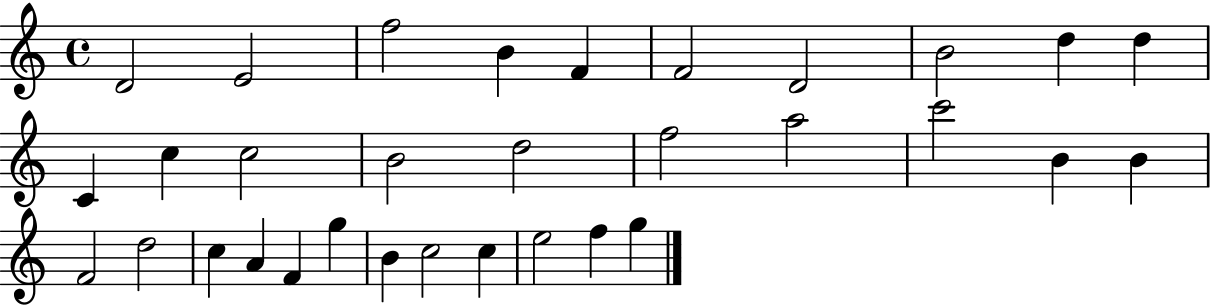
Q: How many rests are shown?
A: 0